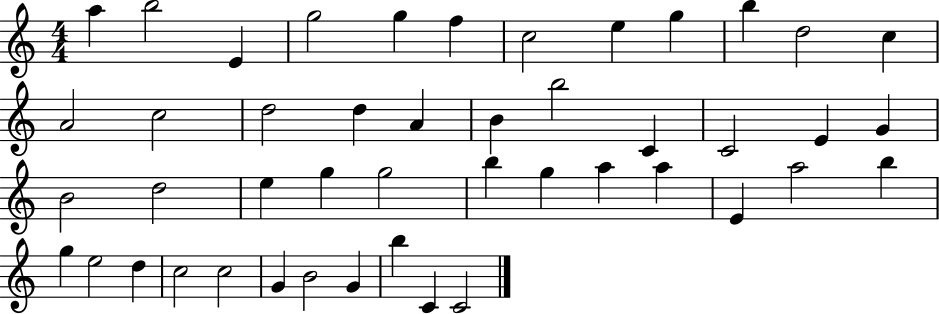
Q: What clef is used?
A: treble